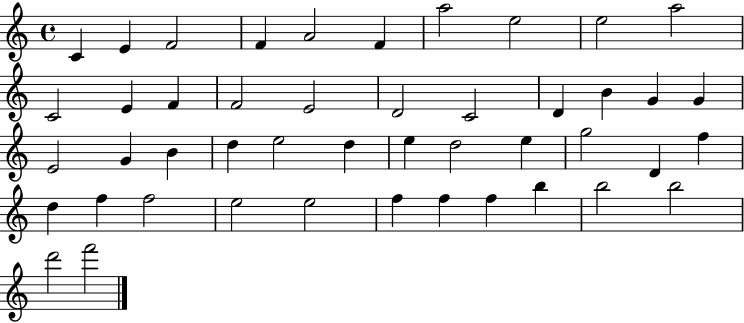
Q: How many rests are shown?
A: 0